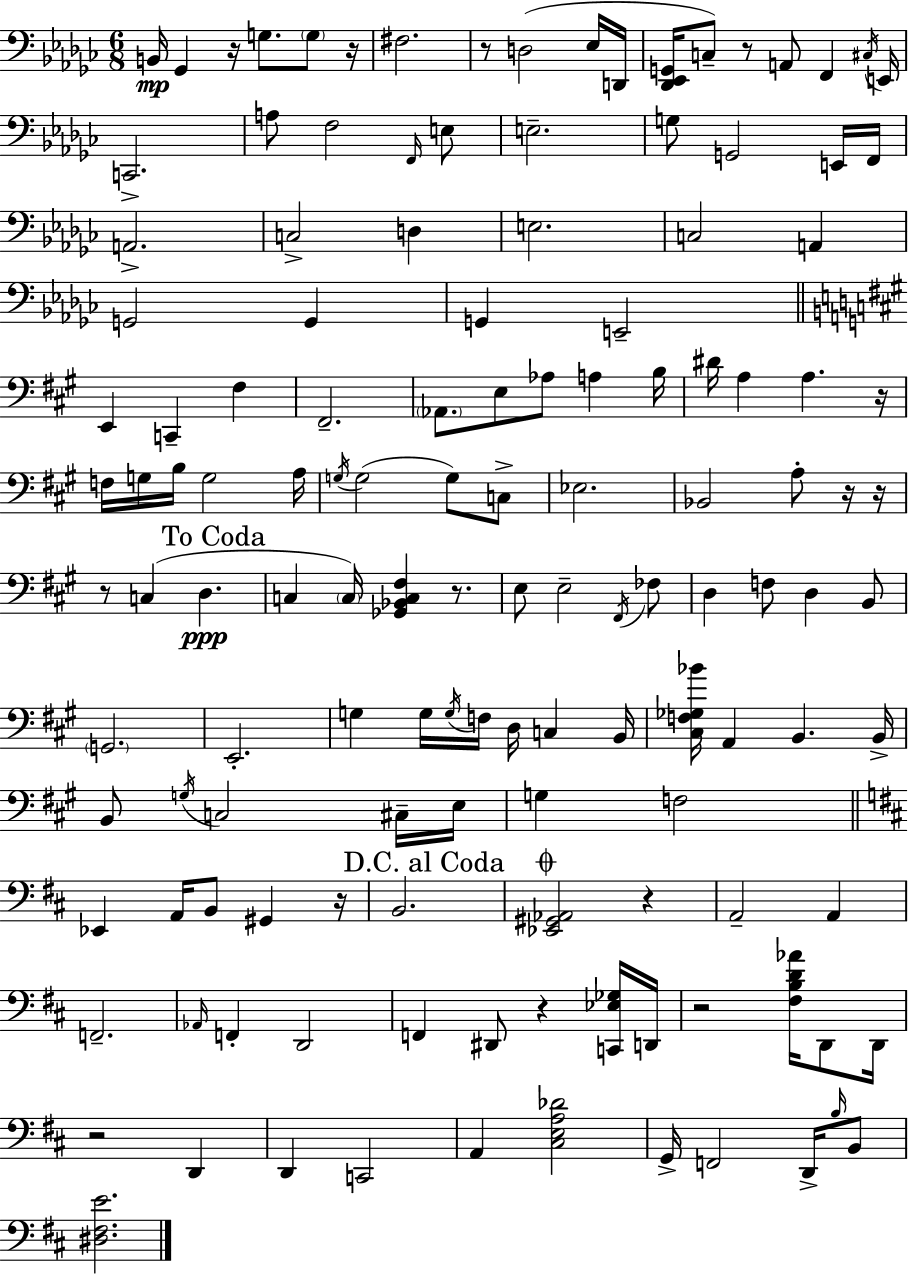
B2/s Gb2/q R/s G3/e. G3/e R/s F#3/h. R/e D3/h Eb3/s D2/s [Db2,Eb2,G2]/s C3/e R/e A2/e F2/q {C#3/s} E2/s C2/h. A3/e F3/h {F2/s} E3/e E3/h. G3/e G2/h E2/s F2/s A2/h. C3/h D3/q E3/h. C3/h A2/q G2/h G2/q G2/q E2/h E2/q C2/q F#3/q F#2/h. Ab2/e. E3/e Ab3/e A3/q B3/s D#4/s A3/q A3/q. R/s F3/s G3/s B3/s G3/h A3/s {G3/s} G3/h G3/e C3/e Eb3/h. Bb2/h A3/e R/s R/s R/e C3/q D3/q. C3/q C3/s [Gb2,Bb2,C3,F#3]/q R/e. E3/e E3/h {F#2/s} Fb3/e D3/q F3/e D3/q B2/e G2/h. E2/h. G3/q G3/s {G3/s} F3/s D3/s C3/q B2/s [C#3,F3,Gb3,Bb4]/s A2/q B2/q. B2/s B2/e {G3/s} C3/h C#3/s E3/s G3/q F3/h Eb2/q A2/s B2/e G#2/q R/s B2/h. [Eb2,G#2,Ab2]/h R/q A2/h A2/q F2/h. {Ab2/s} F2/q D2/h F2/q D#2/e R/q [C2,Eb3,Gb3]/s D2/s R/h [F#3,B3,D4,Ab4]/s D2/e D2/s R/h D2/q D2/q C2/h A2/q [C#3,E3,A3,Db4]/h G2/s F2/h D2/s {B3/s} B2/e [D#3,F#3,E4]/h.